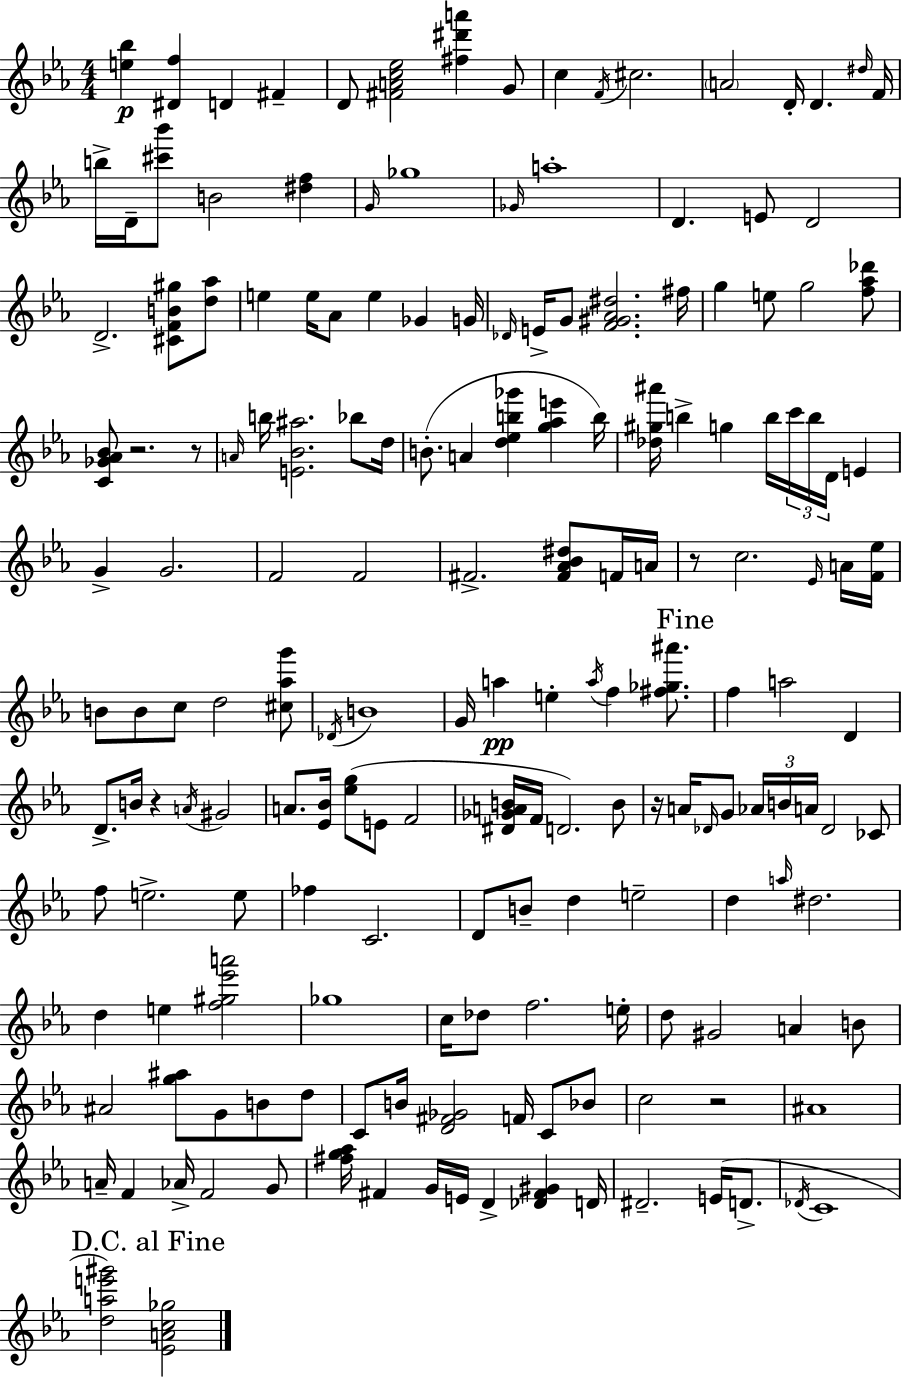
X:1
T:
M:4/4
L:1/8
K:Eb
!p![=eb]2 [^Df]2 =D2 !tenuto!^F2 | D [^F=Ace]4 [^f^d'=a']2 G | c2 {/F/2} ^c6 | =A4 .D/2 D3 {^d/2} F/2 |
!accent!=b/2 !tenuto!D/2 [^c'_b'] =B4 [^df]2 | {G/2} _g8 | {_G/2} .=a8 | D3 =E D4 |
!accent!D6 [^CF=B^g] [da] | =e2 =e/2 A =e2 _G2 =G/2 | {_D/2} !accent!=E/2 G [F^GA^d]6 ^f/2 | g2 =e g4 [fa_d'] |
[C_GAB] z6 z | {=A/2} =b/2 [=E_B^a]6 _b d/2 | (.=B3/2 =A2 [de=b_g']2 [=g_a=e']2 =b/2) | [_d^g^a']/2 !accent!=b2 =g2 =b/2 (3c'/2 =b/2 =D/2 =E2 |
!accent!G2 G6 | F4 F4 | !accent!^F6 [^FAB^d] =F/2 =A/2 | z c6 {E/2} =A/2 [Fe]/2 |
=B =B c d4 [^cag'] | {/_D/2} =B8 | G/2 !pp!=a2 .=e2 {/=a/2} f2 [^f_g^a']3/2 "^Fine"| f2 =a4 D2 |
!accent!D3/2 =B/2 z2 {/=A/2} ^G4 | =A3/2 [EB]/2 ([eg] =E F4 | [^D_G=A=B]/2 F/2 =D6) =B | z/2 =A/2 {_D/2} G (3_A/2 =B/2 =A/2 _D4 _C |
f !accent!=e6 =e | _f2 C6 | D !tenuto!=B d2 !tenuto!=e4 | d2 {=a/2} ^d6 |
d2 =e2 [f^g_e'=a']4 | _g8 | c/2 _d f6 .=e/2 | d ^G4 =A2 =B |
^A4 [g^a] G =B d | C =B/2 [D^F_G]4 =F/2 C _B | c4 z4 | ^A8 |
!tenuto!=A/2 F2 !accent!_A/2 F4 G | [^fga]/2 ^F2 G/2 =E/2 !accent!D2 [_D^F^G]2 =D/2 | !tenuto!^D6 (=E/2 !accent!=D3/2 | {/_D/2} C8 |
[d=a=e'^g']4) [_E=Ac_g]4 "^D.C. al Fine"|]